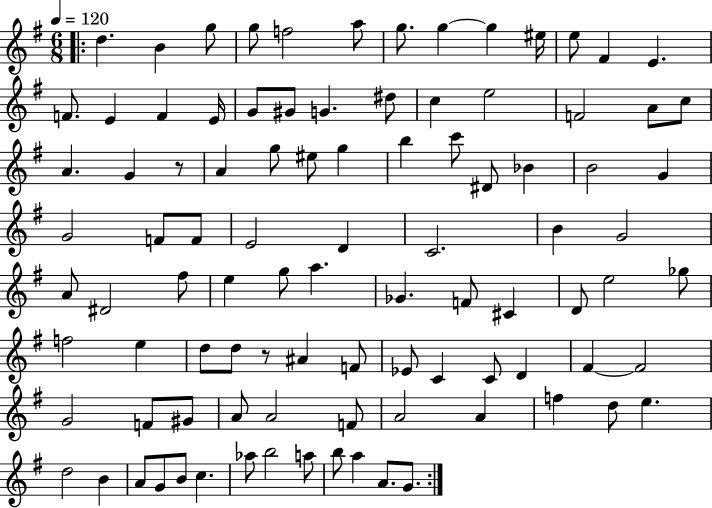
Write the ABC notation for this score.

X:1
T:
M:6/8
L:1/8
Q:1/4=120
K:G
|: d3 B2 g | g =f4 a | g3/2 g2- g2 ^e/2 | e F2 E3 |
=F3/2 E2 =F2 E/2 | G ^G =G3 ^d | c2 e4 | =F4 A c |
A3 G2 z | A2 g ^e g2 | b2 c' ^D _B2 | B4 G2 |
G4 =F =F | E4 D2 | C6 | B2 G4 |
A ^D4 f | e2 g a3 | _G3 =F ^C2 | D e4 _g |
=f4 e2 | d d z ^A2 =F | _E C2 C D2 | F2- F4 |
G4 =F ^G | A A4 =F | A4 A2 | =f2 d e3 |
d4 B2 | A G B c3 | _a b4 =a | b a2 A3/2 G3/2 :|